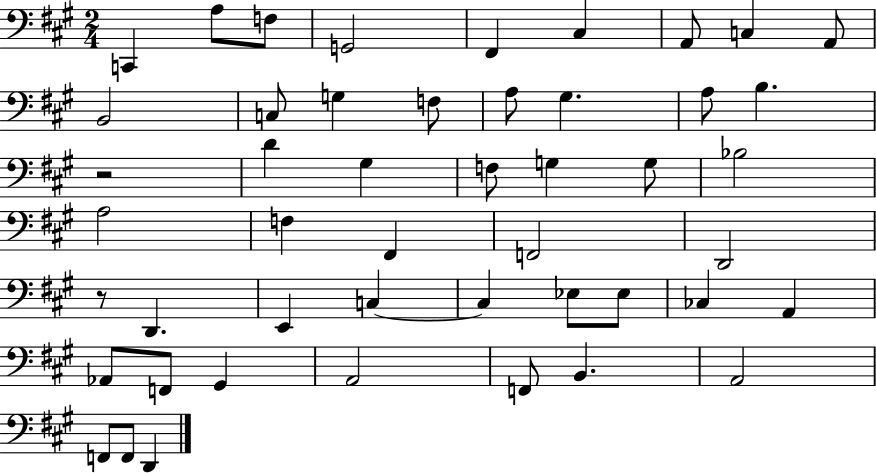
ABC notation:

X:1
T:
M:2/4
L:1/8
K:A clef=bass
=C,,2 A, =F, | =G,,4 | F,,2 C,2 | A,, =C,2 A,, |
B,,4 | =C, =G,2 =F, | A, G,3 | A, B,3 |
z4 | D2 G,2 | =F, =G,2 =G, | _B,4 |
A,4 | =F,2 ^F,,2 | =F,,4 | D,,4 |
z D,,3 | E,,2 =C,2- | =C,2 _E, _E, | _C,2 A,,2 |
_A,, =F,, G,,2 | A,,4 | =F,, B,,3 | A,,4 |
=F,, =F,, D,,2 |]